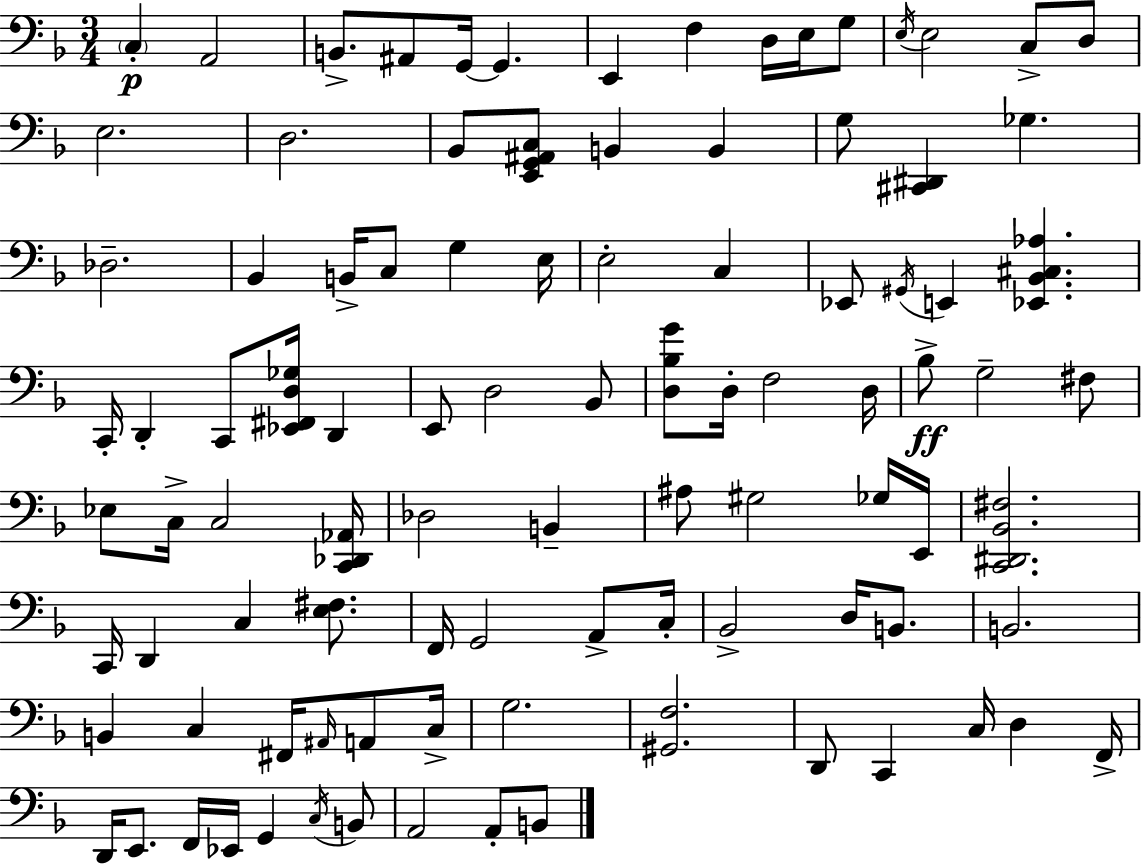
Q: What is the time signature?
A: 3/4